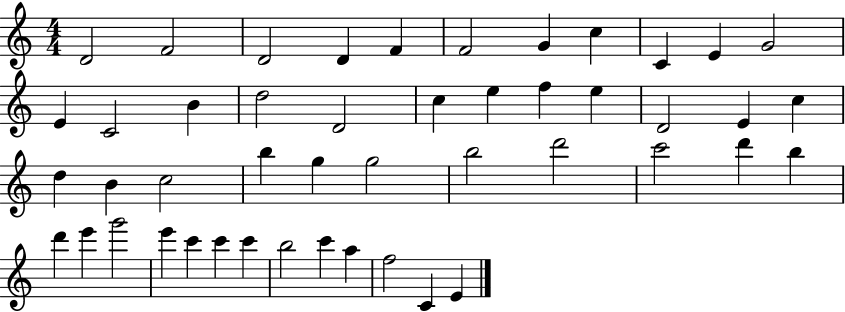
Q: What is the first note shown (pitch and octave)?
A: D4